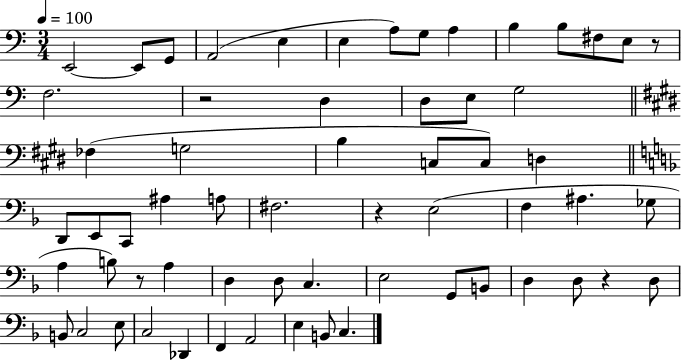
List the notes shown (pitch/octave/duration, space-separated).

E2/h E2/e G2/e A2/h E3/q E3/q A3/e G3/e A3/q B3/q B3/e F#3/e E3/e R/e F3/h. R/h D3/q D3/e E3/e G3/h Fb3/q G3/h B3/q C3/e C3/e D3/q D2/e E2/e C2/e A#3/q A3/e F#3/h. R/q E3/h F3/q A#3/q. Gb3/e A3/q B3/e R/e A3/q D3/q D3/e C3/q. E3/h G2/e B2/e D3/q D3/e R/q D3/e B2/e C3/h E3/e C3/h Db2/q F2/q A2/h E3/q B2/e C3/q.